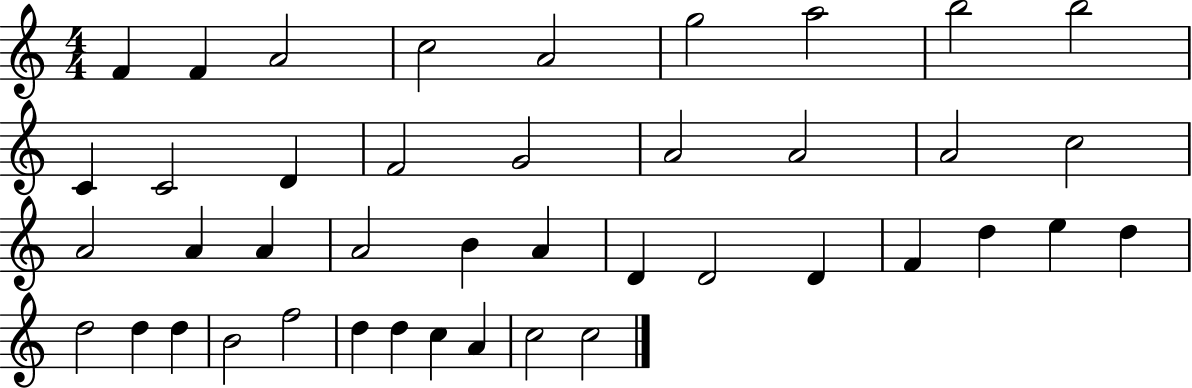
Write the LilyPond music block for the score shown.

{
  \clef treble
  \numericTimeSignature
  \time 4/4
  \key c \major
  f'4 f'4 a'2 | c''2 a'2 | g''2 a''2 | b''2 b''2 | \break c'4 c'2 d'4 | f'2 g'2 | a'2 a'2 | a'2 c''2 | \break a'2 a'4 a'4 | a'2 b'4 a'4 | d'4 d'2 d'4 | f'4 d''4 e''4 d''4 | \break d''2 d''4 d''4 | b'2 f''2 | d''4 d''4 c''4 a'4 | c''2 c''2 | \break \bar "|."
}